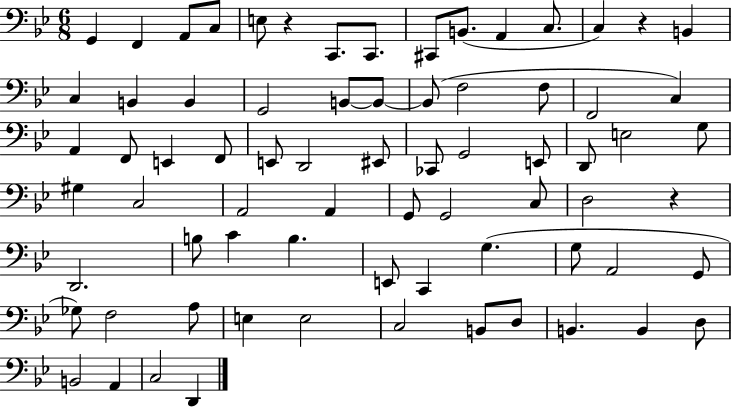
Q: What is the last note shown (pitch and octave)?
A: D2